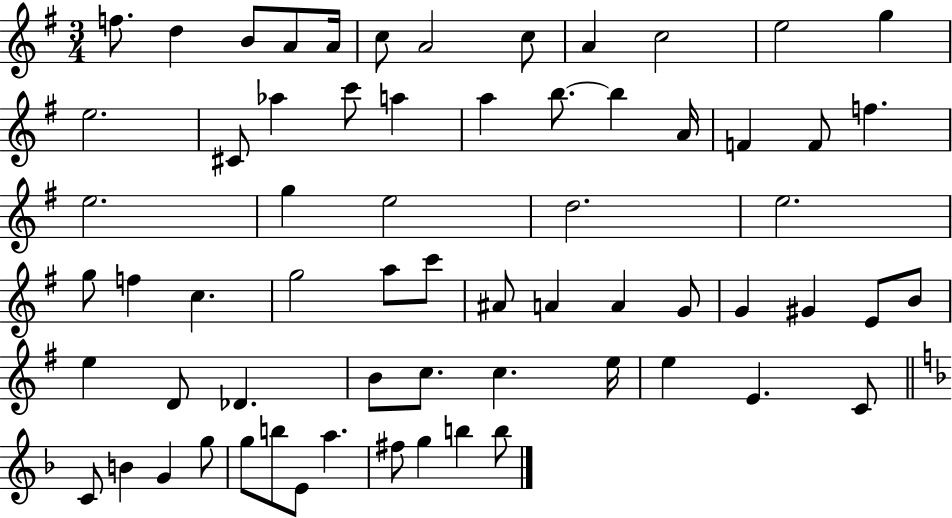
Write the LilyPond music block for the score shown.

{
  \clef treble
  \numericTimeSignature
  \time 3/4
  \key g \major
  f''8. d''4 b'8 a'8 a'16 | c''8 a'2 c''8 | a'4 c''2 | e''2 g''4 | \break e''2. | cis'8 aes''4 c'''8 a''4 | a''4 b''8.~ b''4 a'16 | f'4 f'8 f''4. | \break e''2. | g''4 e''2 | d''2. | e''2. | \break g''8 f''4 c''4. | g''2 a''8 c'''8 | ais'8 a'4 a'4 g'8 | g'4 gis'4 e'8 b'8 | \break e''4 d'8 des'4. | b'8 c''8. c''4. e''16 | e''4 e'4. c'8 | \bar "||" \break \key f \major c'8 b'4 g'4 g''8 | g''8 b''8 e'8 a''4. | fis''8 g''4 b''4 b''8 | \bar "|."
}